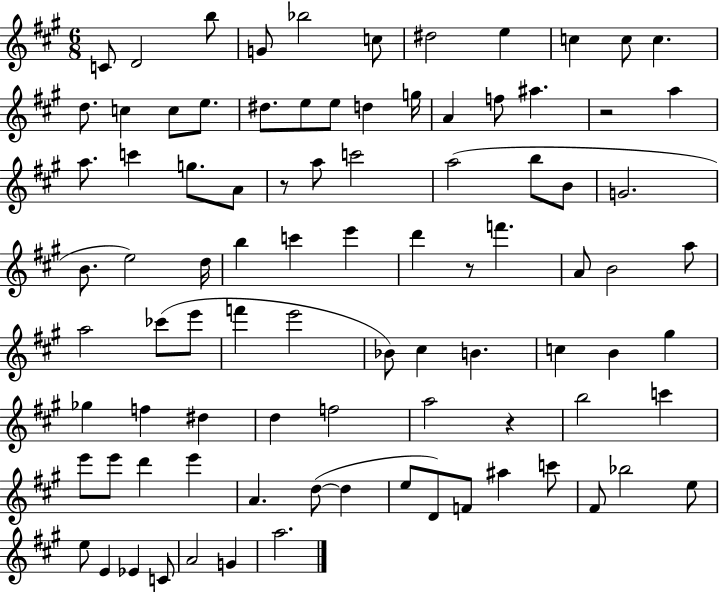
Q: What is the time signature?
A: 6/8